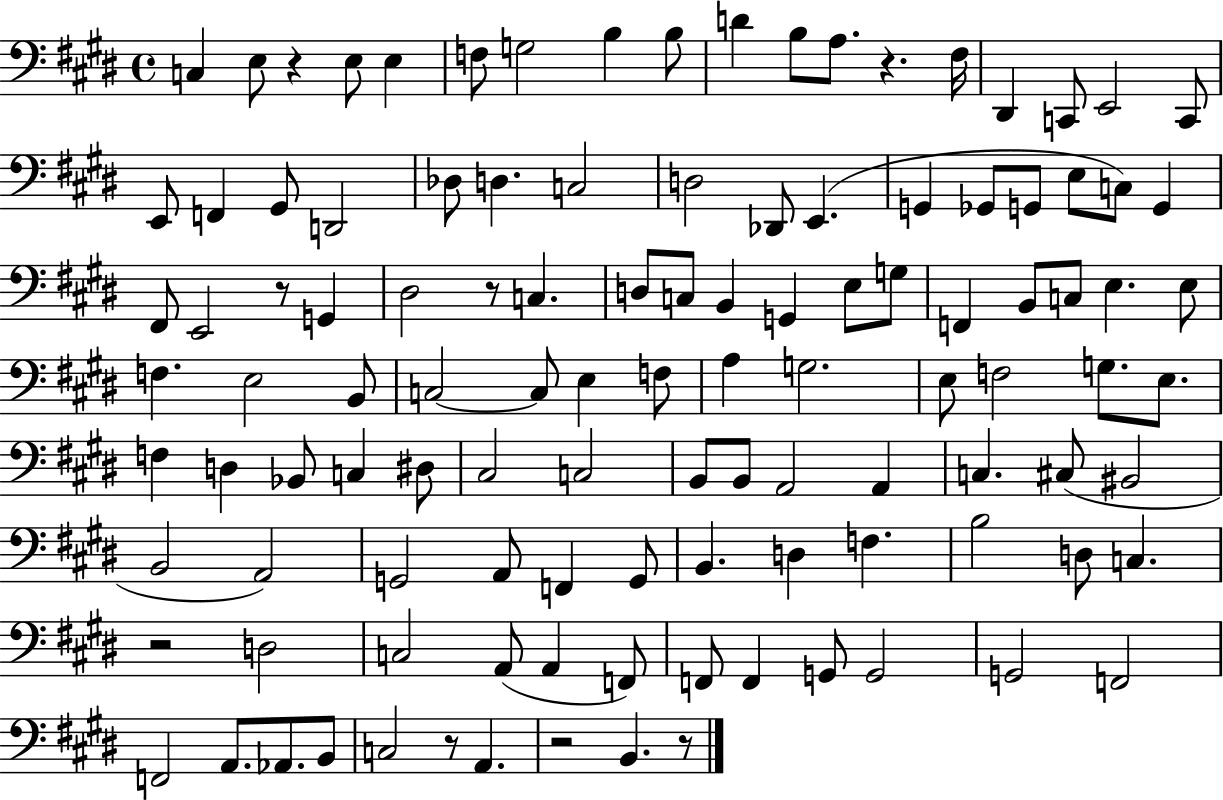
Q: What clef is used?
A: bass